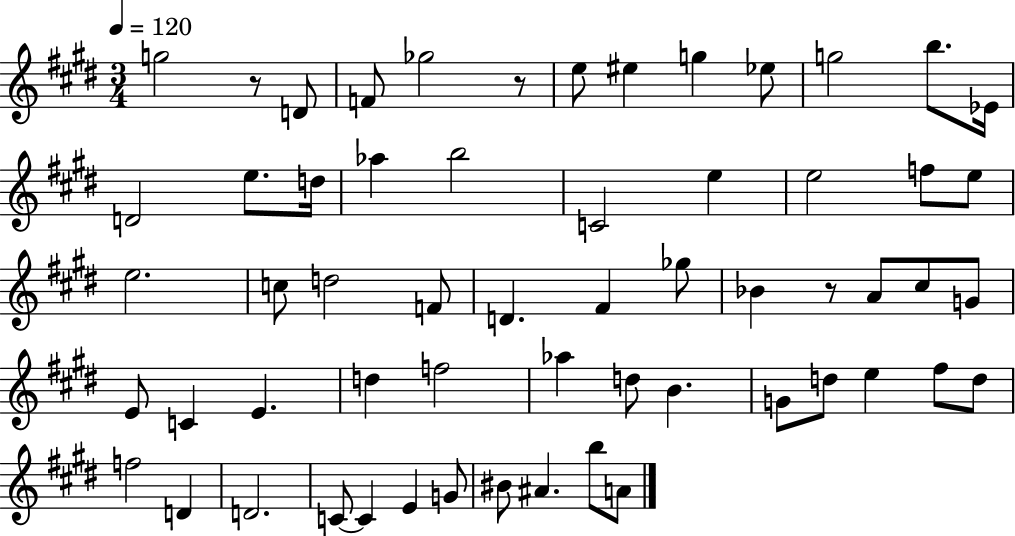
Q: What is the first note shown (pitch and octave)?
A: G5